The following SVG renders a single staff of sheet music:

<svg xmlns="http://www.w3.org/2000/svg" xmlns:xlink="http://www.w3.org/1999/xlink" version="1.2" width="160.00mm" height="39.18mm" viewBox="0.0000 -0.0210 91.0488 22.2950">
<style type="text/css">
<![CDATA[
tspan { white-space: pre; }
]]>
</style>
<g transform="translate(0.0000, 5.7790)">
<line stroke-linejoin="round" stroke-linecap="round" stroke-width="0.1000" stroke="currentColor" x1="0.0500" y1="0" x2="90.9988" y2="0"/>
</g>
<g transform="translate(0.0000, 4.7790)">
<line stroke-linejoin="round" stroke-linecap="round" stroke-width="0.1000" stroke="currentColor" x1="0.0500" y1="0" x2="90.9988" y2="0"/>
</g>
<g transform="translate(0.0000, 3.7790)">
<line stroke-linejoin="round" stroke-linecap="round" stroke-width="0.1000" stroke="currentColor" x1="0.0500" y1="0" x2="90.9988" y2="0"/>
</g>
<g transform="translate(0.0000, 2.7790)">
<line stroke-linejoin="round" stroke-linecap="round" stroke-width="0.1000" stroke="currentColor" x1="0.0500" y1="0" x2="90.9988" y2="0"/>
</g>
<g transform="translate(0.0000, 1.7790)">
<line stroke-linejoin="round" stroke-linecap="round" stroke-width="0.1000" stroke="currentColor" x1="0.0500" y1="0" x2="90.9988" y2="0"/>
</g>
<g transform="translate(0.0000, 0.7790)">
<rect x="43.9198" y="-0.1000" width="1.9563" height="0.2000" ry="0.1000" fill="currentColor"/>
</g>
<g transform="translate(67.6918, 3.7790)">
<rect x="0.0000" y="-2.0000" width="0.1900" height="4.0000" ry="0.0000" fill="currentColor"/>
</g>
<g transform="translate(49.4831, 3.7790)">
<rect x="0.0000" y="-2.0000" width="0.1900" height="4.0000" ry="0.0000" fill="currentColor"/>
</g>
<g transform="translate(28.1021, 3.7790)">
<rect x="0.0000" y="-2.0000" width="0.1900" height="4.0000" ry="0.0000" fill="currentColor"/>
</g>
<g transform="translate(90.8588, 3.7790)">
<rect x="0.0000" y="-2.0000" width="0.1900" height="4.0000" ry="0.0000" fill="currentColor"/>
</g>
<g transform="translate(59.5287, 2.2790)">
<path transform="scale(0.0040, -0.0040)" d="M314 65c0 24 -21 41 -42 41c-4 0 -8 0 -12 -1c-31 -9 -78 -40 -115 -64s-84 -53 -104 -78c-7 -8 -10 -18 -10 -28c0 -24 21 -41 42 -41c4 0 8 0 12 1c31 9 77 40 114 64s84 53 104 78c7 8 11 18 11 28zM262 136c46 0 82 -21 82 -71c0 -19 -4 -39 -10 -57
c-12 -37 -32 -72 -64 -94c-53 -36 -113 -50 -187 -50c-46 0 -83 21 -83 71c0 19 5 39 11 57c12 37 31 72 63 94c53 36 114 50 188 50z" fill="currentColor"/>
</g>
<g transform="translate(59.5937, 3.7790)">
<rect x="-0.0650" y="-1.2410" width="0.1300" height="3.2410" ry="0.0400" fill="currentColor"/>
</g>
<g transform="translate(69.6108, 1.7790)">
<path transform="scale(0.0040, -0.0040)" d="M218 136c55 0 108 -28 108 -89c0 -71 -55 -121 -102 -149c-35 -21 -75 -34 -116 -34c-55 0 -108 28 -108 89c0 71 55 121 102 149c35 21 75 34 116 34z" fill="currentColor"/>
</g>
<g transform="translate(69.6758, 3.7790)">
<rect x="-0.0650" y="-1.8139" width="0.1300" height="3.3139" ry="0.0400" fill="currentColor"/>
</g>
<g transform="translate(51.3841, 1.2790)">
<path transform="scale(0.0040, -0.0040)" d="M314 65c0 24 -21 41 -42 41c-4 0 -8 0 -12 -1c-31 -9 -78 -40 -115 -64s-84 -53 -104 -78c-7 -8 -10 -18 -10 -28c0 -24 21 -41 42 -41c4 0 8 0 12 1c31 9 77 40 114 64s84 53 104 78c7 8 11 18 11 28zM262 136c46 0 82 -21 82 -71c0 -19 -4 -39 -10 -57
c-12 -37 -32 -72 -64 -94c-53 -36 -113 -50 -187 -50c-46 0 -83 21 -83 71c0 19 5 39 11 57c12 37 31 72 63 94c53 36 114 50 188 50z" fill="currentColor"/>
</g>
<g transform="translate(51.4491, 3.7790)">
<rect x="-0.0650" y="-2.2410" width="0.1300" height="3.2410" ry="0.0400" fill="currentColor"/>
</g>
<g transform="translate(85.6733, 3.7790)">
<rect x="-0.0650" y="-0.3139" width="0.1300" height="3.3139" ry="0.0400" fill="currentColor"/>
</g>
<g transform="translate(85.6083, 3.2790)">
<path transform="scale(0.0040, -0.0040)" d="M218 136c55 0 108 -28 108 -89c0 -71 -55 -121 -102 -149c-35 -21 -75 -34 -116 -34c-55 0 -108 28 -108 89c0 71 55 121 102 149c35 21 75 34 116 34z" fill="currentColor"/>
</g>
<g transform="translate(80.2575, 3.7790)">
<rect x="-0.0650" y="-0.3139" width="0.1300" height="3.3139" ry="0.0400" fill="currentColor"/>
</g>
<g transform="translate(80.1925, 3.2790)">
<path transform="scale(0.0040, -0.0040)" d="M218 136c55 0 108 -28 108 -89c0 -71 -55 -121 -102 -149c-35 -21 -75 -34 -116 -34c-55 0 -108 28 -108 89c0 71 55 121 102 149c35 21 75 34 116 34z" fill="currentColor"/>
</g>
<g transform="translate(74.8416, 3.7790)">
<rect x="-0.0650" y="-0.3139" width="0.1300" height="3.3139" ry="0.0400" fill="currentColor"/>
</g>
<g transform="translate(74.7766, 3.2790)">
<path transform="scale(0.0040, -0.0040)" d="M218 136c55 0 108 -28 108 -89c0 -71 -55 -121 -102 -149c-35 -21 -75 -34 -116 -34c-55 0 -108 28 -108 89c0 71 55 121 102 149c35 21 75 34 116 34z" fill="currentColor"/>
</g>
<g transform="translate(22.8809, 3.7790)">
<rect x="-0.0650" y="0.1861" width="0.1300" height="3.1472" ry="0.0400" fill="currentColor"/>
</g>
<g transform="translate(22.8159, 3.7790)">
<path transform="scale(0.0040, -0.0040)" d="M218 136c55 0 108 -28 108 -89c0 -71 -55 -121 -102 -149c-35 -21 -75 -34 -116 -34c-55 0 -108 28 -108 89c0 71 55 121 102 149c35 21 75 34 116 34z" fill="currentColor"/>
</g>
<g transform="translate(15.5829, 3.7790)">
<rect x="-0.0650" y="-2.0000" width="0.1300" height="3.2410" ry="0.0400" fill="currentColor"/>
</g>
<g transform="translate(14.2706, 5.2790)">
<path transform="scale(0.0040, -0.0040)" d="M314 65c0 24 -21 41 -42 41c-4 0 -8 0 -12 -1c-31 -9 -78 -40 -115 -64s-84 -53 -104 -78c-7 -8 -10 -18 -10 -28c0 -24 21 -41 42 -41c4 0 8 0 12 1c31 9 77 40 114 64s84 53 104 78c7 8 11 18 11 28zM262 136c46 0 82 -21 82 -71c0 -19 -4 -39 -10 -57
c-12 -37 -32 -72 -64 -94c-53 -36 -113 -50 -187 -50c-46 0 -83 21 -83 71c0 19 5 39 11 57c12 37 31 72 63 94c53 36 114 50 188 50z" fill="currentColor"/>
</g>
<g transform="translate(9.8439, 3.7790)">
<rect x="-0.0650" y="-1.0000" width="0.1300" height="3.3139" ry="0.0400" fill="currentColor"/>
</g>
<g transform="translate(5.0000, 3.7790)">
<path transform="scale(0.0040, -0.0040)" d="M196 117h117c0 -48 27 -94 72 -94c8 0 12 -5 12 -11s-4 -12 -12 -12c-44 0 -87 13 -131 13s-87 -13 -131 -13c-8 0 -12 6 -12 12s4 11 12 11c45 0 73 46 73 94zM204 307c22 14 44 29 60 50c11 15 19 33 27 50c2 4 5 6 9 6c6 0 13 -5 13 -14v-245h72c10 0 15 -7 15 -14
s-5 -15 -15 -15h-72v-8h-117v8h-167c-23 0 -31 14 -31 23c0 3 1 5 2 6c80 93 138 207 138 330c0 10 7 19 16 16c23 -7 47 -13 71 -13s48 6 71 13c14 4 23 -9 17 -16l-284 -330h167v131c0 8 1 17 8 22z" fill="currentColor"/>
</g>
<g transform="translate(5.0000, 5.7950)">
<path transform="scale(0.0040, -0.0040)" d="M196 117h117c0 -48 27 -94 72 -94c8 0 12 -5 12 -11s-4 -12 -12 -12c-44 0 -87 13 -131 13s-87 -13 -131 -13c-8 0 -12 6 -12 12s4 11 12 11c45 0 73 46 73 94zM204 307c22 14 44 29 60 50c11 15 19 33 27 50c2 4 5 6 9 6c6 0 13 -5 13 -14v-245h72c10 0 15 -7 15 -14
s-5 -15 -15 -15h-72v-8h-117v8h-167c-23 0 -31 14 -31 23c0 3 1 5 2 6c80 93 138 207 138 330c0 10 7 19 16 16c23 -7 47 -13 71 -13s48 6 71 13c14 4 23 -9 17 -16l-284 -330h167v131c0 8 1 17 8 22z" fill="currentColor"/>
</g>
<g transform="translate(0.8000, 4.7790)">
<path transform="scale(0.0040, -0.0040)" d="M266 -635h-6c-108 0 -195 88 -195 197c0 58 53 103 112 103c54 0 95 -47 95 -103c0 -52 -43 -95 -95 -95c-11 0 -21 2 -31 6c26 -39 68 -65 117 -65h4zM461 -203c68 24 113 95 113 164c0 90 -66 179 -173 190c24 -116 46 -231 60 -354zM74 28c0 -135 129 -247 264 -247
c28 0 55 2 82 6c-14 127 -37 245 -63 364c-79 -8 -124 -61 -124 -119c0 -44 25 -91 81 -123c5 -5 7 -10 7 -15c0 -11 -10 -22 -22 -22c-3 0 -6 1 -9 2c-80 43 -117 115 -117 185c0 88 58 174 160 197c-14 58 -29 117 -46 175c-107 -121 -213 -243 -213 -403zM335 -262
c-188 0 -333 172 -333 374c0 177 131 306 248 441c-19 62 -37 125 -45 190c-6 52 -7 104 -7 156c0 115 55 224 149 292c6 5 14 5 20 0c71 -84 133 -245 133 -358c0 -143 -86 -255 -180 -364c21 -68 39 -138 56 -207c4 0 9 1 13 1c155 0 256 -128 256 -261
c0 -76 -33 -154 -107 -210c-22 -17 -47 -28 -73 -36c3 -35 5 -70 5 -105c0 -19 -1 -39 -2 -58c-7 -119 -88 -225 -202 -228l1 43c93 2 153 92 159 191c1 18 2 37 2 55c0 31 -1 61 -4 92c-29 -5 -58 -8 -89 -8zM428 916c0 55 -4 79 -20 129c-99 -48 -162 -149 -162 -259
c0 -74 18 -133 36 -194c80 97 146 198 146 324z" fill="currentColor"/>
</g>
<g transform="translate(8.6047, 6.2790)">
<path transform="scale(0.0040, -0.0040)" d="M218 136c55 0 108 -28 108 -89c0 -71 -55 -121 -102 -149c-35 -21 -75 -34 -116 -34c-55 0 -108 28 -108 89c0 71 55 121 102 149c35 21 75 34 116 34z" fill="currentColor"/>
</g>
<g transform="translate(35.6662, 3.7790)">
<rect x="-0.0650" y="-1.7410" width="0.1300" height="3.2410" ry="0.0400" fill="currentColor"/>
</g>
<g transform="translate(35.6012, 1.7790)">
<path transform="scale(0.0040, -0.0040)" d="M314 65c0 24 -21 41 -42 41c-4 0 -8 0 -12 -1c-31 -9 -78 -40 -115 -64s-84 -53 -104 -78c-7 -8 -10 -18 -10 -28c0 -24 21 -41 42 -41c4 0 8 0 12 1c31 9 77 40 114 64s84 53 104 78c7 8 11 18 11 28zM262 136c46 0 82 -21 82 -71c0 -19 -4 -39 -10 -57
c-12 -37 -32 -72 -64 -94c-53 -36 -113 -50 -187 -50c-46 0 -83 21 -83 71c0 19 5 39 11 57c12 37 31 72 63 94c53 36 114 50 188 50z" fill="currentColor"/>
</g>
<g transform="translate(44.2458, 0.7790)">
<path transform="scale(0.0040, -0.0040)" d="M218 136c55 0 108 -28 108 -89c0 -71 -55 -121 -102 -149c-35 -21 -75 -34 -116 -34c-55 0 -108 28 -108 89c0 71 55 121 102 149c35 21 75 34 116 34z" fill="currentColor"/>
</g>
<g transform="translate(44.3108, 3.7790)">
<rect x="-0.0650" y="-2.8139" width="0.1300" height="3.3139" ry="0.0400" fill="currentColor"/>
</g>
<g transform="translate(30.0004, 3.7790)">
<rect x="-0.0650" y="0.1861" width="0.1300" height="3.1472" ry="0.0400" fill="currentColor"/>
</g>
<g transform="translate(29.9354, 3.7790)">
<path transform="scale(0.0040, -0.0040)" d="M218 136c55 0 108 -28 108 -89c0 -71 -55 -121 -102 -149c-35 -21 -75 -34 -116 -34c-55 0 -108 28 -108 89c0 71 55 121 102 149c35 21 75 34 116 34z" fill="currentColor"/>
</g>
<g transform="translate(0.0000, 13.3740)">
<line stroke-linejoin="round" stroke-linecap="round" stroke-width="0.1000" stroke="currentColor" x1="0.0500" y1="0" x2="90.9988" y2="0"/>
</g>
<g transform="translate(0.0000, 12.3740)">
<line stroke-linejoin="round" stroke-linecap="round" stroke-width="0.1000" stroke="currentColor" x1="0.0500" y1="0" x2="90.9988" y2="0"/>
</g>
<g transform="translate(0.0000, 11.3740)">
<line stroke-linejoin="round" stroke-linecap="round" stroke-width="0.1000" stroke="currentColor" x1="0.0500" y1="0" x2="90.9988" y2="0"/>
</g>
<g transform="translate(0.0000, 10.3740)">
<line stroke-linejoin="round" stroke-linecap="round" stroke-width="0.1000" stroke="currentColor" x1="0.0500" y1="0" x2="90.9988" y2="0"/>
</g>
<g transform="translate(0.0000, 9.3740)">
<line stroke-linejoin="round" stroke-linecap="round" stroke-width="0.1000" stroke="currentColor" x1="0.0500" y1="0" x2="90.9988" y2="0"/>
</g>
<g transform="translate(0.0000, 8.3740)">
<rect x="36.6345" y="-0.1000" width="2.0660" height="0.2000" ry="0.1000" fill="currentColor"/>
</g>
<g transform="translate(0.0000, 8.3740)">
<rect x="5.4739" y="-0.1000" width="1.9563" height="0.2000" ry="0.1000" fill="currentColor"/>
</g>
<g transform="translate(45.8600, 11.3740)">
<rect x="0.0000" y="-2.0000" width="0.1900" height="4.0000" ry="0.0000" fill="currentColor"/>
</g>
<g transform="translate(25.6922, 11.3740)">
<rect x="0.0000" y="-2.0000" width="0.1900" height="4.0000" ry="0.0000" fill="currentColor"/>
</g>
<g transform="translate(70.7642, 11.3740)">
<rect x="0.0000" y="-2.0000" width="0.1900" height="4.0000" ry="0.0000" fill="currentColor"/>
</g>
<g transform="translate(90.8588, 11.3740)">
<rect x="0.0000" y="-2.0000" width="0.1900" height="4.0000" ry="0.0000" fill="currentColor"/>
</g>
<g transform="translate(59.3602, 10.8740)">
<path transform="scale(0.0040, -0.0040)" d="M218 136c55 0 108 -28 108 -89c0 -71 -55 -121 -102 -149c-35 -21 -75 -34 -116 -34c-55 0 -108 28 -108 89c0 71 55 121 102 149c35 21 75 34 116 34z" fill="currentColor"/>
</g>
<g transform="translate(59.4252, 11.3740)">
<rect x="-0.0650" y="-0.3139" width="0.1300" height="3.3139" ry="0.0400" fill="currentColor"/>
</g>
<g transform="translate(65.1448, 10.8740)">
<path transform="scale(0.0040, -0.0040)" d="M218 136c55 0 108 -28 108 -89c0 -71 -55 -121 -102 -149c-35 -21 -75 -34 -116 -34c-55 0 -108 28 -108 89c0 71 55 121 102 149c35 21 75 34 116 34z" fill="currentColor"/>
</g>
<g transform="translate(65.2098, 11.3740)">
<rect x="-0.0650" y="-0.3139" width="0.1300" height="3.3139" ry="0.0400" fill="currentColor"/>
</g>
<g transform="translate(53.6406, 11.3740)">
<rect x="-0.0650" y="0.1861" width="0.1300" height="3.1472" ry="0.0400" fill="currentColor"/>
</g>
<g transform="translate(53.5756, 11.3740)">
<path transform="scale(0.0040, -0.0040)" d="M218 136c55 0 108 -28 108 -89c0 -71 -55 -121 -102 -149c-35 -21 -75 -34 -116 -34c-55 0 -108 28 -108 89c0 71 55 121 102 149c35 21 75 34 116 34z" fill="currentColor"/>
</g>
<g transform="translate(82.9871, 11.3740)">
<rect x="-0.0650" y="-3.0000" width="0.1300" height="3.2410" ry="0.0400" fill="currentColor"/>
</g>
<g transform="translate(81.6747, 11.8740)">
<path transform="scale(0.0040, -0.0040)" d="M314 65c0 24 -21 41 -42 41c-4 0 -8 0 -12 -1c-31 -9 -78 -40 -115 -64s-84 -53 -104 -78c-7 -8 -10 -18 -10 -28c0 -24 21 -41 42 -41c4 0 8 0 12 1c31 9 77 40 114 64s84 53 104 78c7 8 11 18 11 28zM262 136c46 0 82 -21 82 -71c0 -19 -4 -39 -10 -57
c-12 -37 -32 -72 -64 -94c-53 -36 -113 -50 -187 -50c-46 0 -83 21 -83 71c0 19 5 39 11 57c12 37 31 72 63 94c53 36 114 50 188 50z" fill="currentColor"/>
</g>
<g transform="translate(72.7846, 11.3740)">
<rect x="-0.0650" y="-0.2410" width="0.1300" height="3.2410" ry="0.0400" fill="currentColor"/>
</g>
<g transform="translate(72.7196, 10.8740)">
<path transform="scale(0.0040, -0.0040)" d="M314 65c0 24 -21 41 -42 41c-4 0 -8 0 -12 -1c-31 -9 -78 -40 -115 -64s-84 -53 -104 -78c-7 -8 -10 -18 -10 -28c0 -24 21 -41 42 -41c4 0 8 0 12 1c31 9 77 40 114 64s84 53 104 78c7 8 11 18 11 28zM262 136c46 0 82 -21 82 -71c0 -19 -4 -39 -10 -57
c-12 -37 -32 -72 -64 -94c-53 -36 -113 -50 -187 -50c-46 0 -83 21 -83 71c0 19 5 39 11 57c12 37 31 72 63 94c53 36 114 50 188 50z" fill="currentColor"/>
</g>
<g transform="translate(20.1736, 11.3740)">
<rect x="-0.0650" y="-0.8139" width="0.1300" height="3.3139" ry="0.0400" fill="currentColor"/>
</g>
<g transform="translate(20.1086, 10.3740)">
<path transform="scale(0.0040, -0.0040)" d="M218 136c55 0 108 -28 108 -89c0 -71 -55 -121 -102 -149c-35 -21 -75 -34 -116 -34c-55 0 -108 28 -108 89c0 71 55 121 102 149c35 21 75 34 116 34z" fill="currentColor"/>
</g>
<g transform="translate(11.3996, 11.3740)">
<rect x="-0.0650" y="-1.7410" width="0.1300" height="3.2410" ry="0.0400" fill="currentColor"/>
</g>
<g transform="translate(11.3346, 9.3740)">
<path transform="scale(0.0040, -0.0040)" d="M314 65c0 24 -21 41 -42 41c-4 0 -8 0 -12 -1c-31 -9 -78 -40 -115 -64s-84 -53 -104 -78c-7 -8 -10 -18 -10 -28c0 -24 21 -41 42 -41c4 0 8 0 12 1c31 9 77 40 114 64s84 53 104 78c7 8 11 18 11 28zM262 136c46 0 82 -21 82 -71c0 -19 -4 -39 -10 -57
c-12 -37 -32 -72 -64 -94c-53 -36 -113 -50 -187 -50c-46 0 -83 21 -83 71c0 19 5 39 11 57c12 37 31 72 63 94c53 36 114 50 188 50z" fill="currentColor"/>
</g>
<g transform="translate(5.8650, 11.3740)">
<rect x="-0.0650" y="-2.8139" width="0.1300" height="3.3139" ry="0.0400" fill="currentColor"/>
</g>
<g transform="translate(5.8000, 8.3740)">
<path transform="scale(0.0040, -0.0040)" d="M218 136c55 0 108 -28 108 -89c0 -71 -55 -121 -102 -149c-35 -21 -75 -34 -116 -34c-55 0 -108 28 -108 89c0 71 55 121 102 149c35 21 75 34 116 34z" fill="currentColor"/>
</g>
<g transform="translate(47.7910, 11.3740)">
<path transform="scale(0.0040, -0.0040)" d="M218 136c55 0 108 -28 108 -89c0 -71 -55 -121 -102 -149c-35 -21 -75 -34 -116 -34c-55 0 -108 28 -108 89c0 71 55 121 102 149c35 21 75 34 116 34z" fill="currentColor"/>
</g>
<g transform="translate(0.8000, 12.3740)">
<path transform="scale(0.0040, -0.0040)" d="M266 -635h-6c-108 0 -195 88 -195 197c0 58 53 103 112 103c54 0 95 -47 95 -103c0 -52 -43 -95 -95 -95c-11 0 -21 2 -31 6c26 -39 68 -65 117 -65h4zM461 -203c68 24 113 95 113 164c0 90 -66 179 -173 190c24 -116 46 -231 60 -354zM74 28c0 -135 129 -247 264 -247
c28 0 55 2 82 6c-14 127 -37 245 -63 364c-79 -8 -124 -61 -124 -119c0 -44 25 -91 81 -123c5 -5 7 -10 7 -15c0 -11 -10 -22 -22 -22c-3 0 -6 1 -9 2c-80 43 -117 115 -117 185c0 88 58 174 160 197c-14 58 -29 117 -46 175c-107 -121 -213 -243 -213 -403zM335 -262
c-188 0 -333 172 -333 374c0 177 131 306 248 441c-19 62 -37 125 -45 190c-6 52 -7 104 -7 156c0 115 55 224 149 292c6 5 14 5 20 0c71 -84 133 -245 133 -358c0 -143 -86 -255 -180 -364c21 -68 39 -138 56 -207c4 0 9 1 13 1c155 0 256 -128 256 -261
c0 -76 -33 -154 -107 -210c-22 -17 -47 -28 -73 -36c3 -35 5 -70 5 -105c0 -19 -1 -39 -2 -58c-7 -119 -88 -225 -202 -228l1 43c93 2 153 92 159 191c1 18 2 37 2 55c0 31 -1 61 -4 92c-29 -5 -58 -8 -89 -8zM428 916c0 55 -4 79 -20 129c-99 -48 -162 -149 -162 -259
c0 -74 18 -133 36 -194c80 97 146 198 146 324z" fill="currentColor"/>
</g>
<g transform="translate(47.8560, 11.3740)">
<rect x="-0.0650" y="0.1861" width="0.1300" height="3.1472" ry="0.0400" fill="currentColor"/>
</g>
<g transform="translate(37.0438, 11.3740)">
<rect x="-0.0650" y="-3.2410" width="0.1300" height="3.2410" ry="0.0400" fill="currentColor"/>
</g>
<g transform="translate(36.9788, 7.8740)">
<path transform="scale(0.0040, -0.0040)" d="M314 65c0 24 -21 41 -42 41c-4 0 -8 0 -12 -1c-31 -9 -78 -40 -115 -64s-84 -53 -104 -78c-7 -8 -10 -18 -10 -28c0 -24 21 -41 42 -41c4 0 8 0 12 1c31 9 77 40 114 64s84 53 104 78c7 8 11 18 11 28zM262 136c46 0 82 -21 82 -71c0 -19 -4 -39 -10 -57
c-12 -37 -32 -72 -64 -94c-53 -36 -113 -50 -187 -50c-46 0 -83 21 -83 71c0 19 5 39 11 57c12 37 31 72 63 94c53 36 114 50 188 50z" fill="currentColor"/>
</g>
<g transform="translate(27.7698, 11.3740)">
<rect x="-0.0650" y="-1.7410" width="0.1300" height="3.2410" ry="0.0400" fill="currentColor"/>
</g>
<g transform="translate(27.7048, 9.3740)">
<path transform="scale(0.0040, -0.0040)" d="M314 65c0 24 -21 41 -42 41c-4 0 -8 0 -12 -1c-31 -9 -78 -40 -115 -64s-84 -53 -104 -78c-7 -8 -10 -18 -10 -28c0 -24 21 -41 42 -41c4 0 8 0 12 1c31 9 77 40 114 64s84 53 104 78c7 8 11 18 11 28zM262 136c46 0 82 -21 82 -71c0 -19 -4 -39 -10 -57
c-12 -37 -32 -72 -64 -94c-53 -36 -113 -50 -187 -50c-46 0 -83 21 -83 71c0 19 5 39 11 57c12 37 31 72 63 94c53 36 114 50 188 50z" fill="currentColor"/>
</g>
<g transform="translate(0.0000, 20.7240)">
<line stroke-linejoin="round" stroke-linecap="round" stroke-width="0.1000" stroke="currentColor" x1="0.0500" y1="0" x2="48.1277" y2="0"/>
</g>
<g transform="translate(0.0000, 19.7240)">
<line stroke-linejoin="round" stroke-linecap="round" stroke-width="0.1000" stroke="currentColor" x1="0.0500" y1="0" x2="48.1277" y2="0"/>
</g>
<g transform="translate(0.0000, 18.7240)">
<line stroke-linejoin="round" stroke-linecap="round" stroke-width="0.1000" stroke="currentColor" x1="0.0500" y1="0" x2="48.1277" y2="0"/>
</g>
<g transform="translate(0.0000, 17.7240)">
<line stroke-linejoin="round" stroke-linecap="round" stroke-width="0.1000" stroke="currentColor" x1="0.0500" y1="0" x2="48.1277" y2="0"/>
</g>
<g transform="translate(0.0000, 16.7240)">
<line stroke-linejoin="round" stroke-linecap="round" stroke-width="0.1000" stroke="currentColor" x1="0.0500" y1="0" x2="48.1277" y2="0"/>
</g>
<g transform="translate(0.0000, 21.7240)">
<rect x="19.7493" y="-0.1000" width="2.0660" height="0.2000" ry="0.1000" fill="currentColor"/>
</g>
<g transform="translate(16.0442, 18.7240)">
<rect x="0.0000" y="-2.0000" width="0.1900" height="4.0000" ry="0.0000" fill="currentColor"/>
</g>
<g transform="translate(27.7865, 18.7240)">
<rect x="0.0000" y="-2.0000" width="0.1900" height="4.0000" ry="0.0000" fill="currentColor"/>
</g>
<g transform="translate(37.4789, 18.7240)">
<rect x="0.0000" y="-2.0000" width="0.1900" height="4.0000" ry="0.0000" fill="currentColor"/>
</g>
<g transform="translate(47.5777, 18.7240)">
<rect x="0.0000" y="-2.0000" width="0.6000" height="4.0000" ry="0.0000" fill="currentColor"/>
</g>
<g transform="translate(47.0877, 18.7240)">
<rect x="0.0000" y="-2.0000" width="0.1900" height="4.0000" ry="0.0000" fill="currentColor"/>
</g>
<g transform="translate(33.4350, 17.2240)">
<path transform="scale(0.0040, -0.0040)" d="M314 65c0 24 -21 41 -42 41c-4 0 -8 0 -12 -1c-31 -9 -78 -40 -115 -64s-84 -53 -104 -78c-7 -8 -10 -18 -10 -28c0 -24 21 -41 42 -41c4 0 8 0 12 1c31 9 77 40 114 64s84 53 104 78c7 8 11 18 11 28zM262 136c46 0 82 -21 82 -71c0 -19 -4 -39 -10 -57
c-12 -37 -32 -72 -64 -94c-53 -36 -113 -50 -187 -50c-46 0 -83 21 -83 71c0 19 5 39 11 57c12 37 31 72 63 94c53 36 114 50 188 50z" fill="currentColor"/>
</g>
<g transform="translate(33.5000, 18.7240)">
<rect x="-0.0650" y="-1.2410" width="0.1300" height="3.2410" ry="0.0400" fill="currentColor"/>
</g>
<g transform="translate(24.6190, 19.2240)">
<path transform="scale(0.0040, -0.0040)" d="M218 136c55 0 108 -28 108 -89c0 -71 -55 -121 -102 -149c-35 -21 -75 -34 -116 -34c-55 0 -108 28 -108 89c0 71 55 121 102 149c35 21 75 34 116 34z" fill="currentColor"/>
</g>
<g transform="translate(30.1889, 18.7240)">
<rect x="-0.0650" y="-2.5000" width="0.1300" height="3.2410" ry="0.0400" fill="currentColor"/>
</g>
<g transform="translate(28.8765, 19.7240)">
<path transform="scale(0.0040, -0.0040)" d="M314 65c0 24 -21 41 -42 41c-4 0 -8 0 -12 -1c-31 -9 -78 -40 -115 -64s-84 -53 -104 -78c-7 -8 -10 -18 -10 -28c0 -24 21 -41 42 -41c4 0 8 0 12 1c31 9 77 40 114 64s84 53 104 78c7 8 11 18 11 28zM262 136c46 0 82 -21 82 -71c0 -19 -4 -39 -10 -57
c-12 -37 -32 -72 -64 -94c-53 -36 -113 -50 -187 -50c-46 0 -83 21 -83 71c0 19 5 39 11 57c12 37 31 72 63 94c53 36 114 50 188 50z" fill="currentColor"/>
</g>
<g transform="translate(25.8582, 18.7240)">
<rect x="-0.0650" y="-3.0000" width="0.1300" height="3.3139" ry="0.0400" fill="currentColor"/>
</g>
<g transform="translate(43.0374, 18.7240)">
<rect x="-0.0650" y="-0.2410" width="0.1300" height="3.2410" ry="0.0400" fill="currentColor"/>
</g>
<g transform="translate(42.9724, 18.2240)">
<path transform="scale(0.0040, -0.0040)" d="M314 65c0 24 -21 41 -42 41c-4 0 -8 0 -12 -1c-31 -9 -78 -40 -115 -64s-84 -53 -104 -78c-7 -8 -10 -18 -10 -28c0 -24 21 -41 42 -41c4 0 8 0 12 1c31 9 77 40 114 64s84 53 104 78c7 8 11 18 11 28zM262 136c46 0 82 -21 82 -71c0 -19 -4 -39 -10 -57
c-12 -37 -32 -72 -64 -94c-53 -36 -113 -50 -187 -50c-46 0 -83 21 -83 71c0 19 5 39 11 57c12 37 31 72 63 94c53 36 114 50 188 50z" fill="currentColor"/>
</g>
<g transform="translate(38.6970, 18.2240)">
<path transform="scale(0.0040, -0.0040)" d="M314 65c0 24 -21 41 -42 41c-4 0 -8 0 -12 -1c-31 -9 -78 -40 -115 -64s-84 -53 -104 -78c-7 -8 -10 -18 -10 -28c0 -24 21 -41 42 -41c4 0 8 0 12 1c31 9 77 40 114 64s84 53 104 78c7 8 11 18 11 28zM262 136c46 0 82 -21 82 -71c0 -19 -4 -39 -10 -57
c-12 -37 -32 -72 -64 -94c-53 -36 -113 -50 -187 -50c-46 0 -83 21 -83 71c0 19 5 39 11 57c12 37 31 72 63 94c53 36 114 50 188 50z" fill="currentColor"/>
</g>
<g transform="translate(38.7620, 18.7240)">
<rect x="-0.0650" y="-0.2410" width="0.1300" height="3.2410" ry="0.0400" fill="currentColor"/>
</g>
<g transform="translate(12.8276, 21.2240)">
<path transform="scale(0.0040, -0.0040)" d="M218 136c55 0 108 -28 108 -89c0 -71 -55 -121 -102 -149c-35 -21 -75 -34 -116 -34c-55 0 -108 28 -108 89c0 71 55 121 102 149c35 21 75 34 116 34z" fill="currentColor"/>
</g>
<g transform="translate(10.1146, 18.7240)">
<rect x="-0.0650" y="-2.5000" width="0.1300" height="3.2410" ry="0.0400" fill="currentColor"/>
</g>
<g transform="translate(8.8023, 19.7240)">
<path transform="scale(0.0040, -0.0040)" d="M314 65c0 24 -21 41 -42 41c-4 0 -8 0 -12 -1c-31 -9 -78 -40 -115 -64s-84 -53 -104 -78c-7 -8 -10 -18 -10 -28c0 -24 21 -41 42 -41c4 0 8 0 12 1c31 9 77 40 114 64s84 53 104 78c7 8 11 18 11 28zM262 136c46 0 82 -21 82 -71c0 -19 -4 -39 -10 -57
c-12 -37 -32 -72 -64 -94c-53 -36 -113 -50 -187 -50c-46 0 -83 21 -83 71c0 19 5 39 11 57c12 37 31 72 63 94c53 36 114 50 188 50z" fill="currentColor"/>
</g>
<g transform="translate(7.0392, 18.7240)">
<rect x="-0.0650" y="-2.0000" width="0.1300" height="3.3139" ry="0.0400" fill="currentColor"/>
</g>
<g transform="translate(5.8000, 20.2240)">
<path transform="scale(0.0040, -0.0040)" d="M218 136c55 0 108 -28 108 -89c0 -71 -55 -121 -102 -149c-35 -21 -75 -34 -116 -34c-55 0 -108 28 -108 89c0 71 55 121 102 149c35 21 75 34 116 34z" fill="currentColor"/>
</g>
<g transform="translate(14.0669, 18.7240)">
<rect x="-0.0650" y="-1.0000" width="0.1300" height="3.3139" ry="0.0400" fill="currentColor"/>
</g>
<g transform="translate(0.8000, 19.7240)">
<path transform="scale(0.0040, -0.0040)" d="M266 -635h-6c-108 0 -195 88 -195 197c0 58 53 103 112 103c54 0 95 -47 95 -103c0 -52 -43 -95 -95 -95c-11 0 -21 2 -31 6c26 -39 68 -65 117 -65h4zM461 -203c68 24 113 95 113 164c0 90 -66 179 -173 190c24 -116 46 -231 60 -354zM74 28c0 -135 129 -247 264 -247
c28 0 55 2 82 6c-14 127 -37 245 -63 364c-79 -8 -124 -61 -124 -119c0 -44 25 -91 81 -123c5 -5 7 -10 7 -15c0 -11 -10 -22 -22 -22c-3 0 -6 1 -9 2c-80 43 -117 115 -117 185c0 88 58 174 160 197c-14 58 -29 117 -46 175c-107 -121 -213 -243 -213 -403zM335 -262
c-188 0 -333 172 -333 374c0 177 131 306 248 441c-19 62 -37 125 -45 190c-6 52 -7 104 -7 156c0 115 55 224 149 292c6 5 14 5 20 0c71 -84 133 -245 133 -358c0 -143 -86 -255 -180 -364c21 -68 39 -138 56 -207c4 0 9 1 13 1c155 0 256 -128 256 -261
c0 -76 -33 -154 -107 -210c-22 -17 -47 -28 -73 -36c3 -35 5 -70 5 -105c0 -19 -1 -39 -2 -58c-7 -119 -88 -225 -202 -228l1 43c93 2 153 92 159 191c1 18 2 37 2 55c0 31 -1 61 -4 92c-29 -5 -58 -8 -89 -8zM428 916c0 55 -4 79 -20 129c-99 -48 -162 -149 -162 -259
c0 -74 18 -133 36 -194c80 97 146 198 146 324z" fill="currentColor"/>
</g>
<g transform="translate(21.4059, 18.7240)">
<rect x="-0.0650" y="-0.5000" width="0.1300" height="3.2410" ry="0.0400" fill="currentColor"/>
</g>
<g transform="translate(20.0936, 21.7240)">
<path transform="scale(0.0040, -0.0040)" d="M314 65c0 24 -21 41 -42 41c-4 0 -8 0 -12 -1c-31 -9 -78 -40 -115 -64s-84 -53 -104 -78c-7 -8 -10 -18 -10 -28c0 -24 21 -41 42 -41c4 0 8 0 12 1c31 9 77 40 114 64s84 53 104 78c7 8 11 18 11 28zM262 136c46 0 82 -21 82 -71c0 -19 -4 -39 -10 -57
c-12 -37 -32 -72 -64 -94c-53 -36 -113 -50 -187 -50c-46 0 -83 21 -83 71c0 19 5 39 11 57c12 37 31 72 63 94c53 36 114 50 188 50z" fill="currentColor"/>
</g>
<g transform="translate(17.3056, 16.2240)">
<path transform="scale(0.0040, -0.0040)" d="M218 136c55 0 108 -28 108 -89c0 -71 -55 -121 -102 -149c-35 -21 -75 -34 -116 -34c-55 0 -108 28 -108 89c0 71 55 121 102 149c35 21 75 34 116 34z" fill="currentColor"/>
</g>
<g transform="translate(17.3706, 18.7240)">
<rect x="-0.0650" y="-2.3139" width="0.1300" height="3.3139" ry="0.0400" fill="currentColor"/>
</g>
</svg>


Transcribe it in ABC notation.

X:1
T:
M:4/4
L:1/8
K:C
D2 F4 B2 | B2 f4 a2 | g4 e4 | f2 c2 c2 c2 |
a2 f4 d2 | f4 b4 | B2 B2 c2 c2 | c4 A4 |
F2 G4 D2 | g2 C4 A2 | G4 e4 | c4 c4 |]